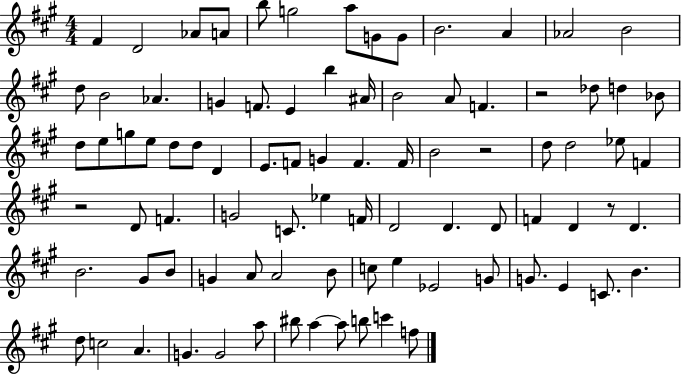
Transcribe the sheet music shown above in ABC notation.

X:1
T:
M:4/4
L:1/8
K:A
F2 D4 _A =A | b =g4 a =G =G | B6 A2 | _A4 B4 |
d B4 _A3 | =G2 =F3/2 E2 b2 ^A/2 | B4 A =F3 | z4 _d =d2 _B |
d e =g e d d D2 | E3/2 =F =G2 =F3 =F/2 | B4 z4 | d d4 _e =F2 |
z4 D =F3 | =G4 =C3/2 _e2 =F/2 | D4 D3 D | =F2 D2 z D3 |
B6 G B | =G2 A A4 B | =c e2 _E4 =G | =G3/2 E2 =C3/2 B3 |
d =c4 A3 | =G3 =G4 a | ^b a2- a =b =c'2 =f |]